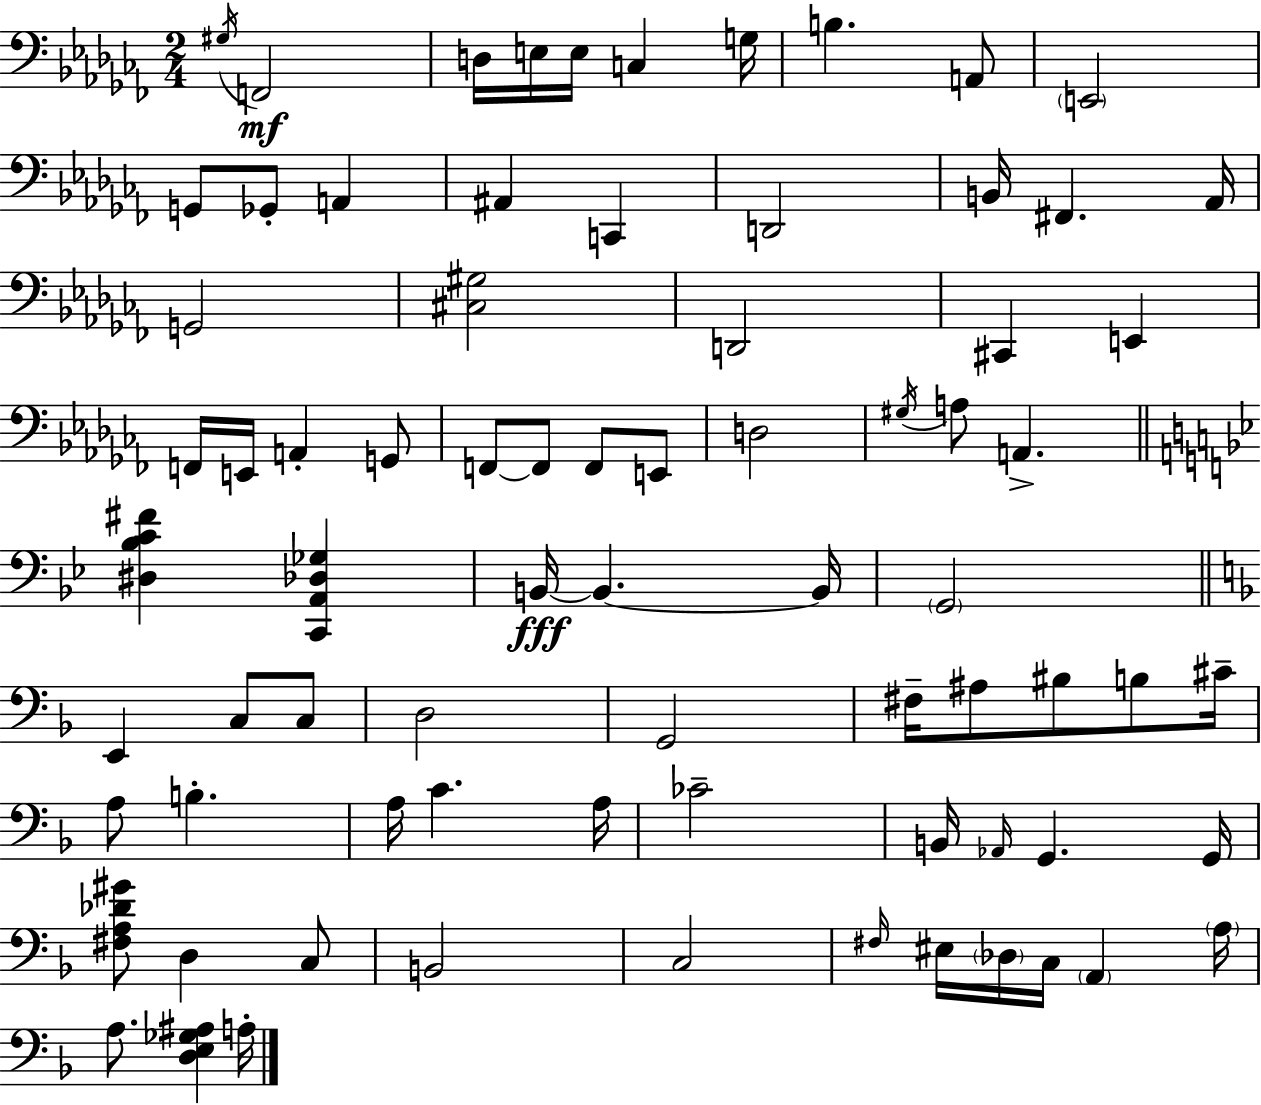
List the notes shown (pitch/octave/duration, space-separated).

{G#3/s} F2/h D3/s E3/s E3/s C3/q G3/s B3/q. A2/e E2/h G2/e Gb2/e A2/q A#2/q C2/q D2/h B2/s F#2/q. Ab2/s G2/h [C#3,G#3]/h D2/h C#2/q E2/q F2/s E2/s A2/q G2/e F2/e F2/e F2/e E2/e D3/h {G#3/s} A3/e A2/q. [D#3,Bb3,C4,F#4]/q [C2,A2,Db3,Gb3]/q B2/s B2/q. B2/s G2/h E2/q C3/e C3/e D3/h G2/h F#3/s A#3/e B#3/e B3/e C#4/s A3/e B3/q. A3/s C4/q. A3/s Cb4/h B2/s {Ab2/s} G2/q. G2/s [F#3,A3,Db4,G#4]/e D3/q C3/e B2/h C3/h {F#3/s} E#3/s Db3/s C3/s A2/q A3/s A3/e. [D3,E3,Gb3,A#3]/q A3/s